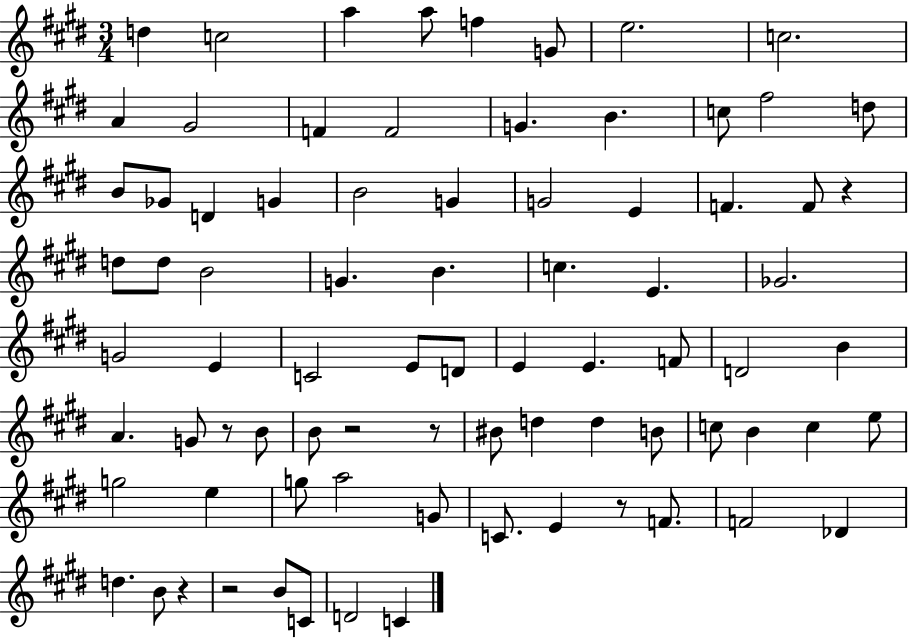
D5/q C5/h A5/q A5/e F5/q G4/e E5/h. C5/h. A4/q G#4/h F4/q F4/h G4/q. B4/q. C5/e F#5/h D5/e B4/e Gb4/e D4/q G4/q B4/h G4/q G4/h E4/q F4/q. F4/e R/q D5/e D5/e B4/h G4/q. B4/q. C5/q. E4/q. Gb4/h. G4/h E4/q C4/h E4/e D4/e E4/q E4/q. F4/e D4/h B4/q A4/q. G4/e R/e B4/e B4/e R/h R/e B#4/e D5/q D5/q B4/e C5/e B4/q C5/q E5/e G5/h E5/q G5/e A5/h G4/e C4/e. E4/q R/e F4/e. F4/h Db4/q D5/q. B4/e R/q R/h B4/e C4/e D4/h C4/q